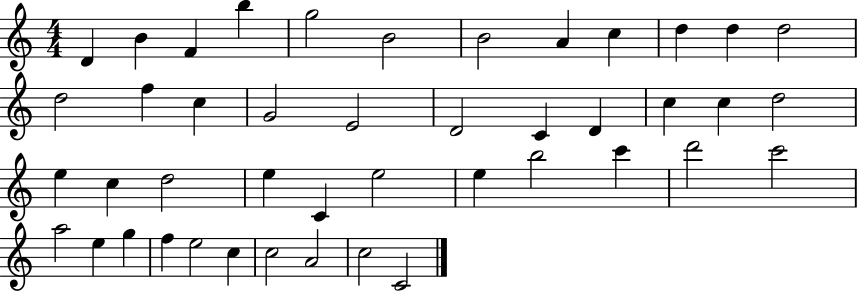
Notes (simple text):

D4/q B4/q F4/q B5/q G5/h B4/h B4/h A4/q C5/q D5/q D5/q D5/h D5/h F5/q C5/q G4/h E4/h D4/h C4/q D4/q C5/q C5/q D5/h E5/q C5/q D5/h E5/q C4/q E5/h E5/q B5/h C6/q D6/h C6/h A5/h E5/q G5/q F5/q E5/h C5/q C5/h A4/h C5/h C4/h